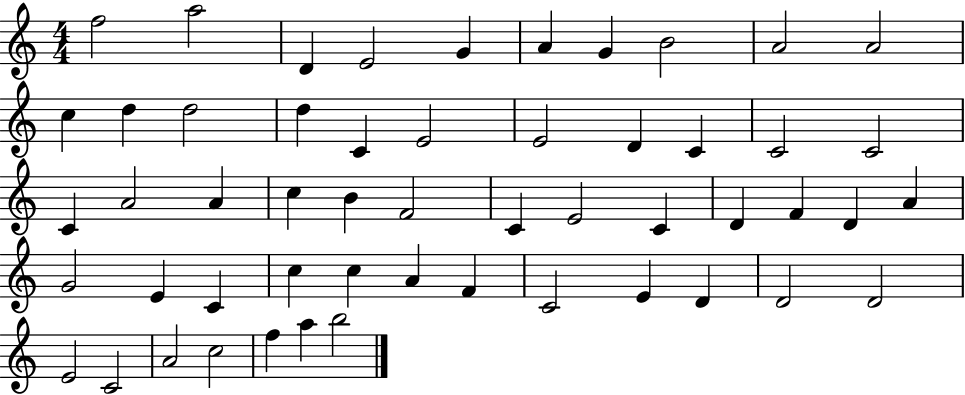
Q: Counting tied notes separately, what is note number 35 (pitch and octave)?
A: G4